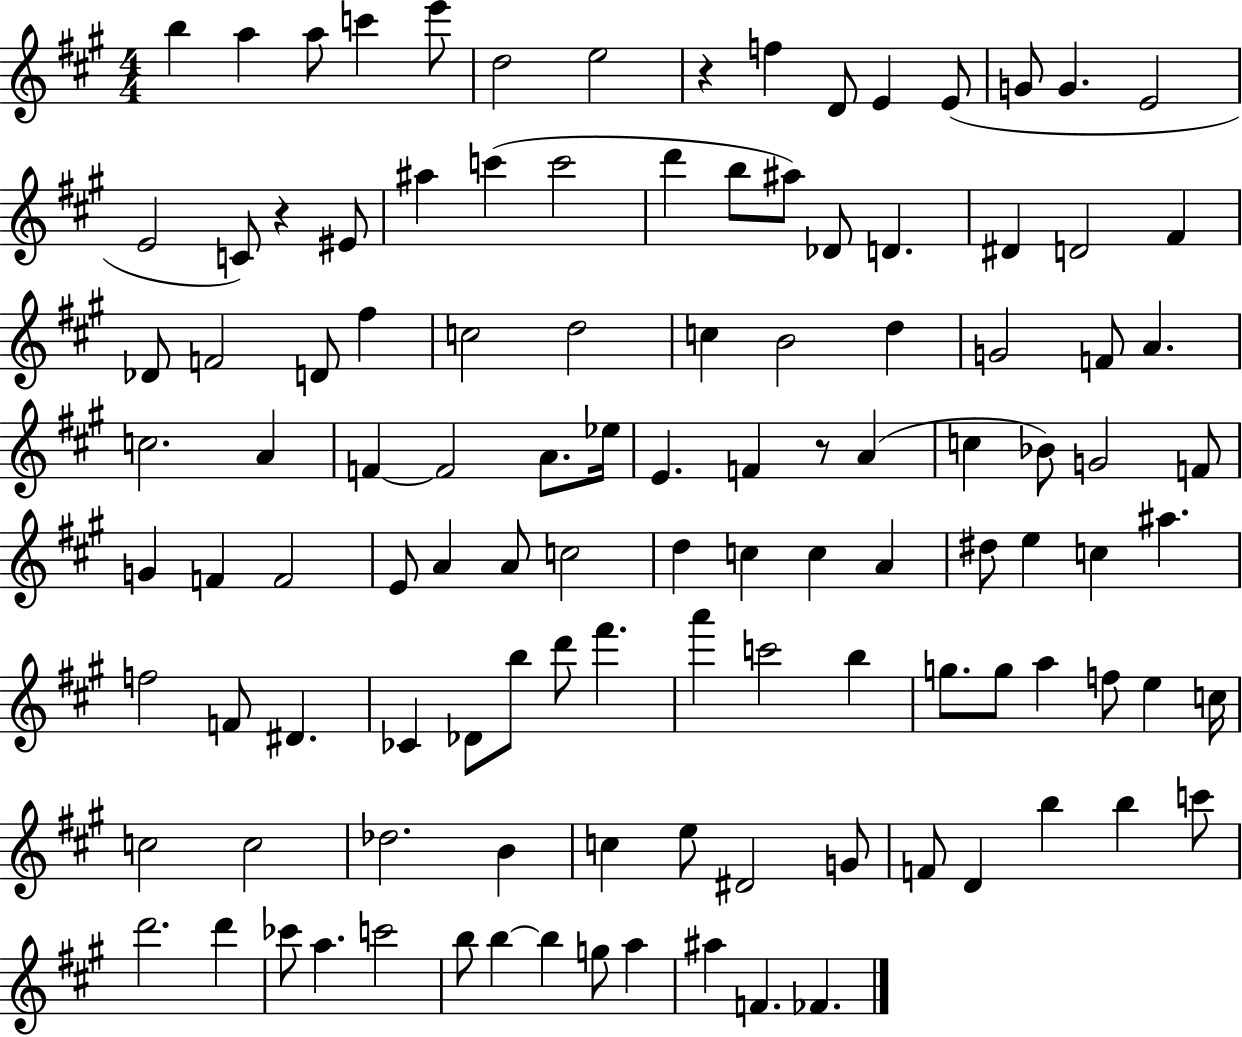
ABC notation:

X:1
T:
M:4/4
L:1/8
K:A
b2 a2 a =c'2 e' | d4 e4 | z2 =f2 D E2 (E | =G =G3 E4 |
E4 =C) z2 ^E | ^a2 (=c'2 =c'4 | d'2 b ^a) _D =D3 | ^D2 =D4 F2 |
_D =F4 =D ^f2 | =c4 d4 | =c2 B4 d2 | =G4 =F A3 |
=c6 A2 | =F2- =F4 A3/2 _e/2 | E3 =F2 z (A2 | =c2 _B) =G4 =F |
=G2 =F2 =F4 | E A2 A =c4 | d2 =c2 =c2 A2 | ^d e2 =c2 ^a3 |
=f4 =F ^D3 | _C2 _D b =d' f'3 | a'2 =c'4 b2 | =g3/2 =g a2 =f e2 =c/2 |
=c4 =c4 | _d6 B2 | =c2 e ^D4 =G | =F D2 b2 b2 =c' |
d'6 d'2 | _c' a3 =c'4 | b b2- b2 =g a2 | ^a2 =F3 _F3 |]